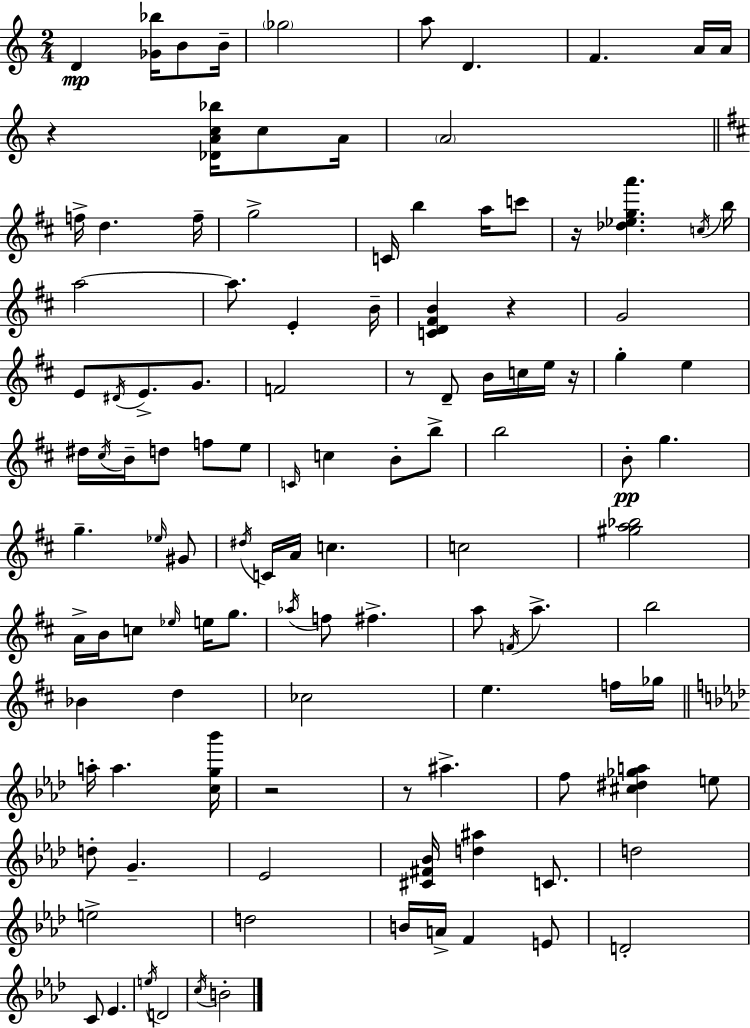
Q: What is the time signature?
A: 2/4